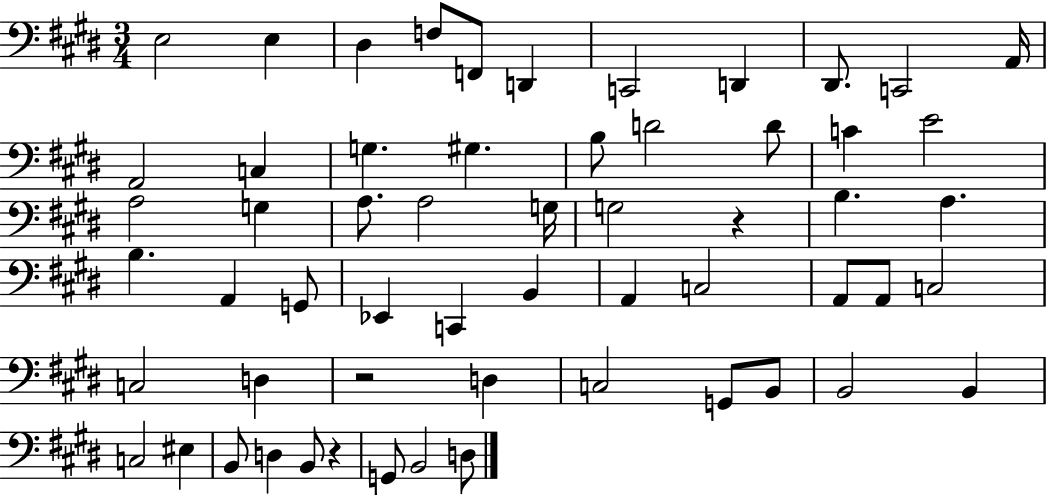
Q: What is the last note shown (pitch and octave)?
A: D3